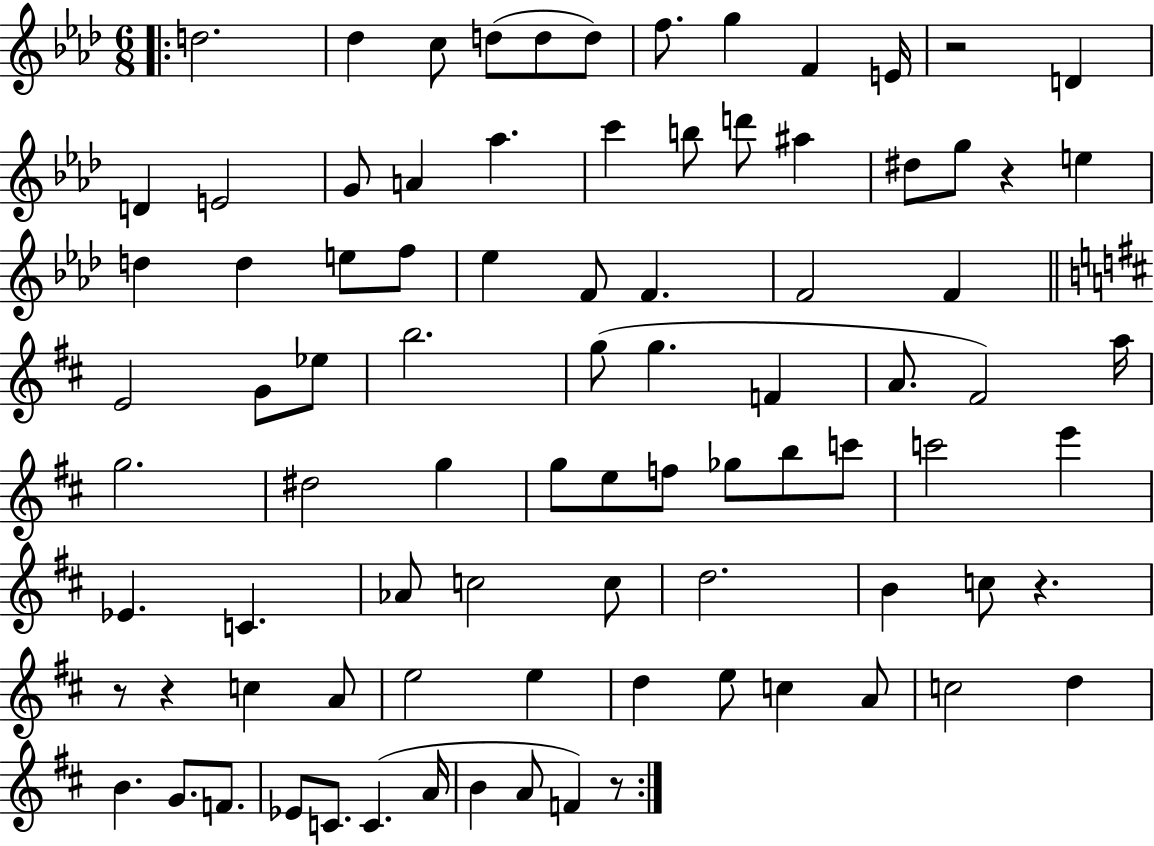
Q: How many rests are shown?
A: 6